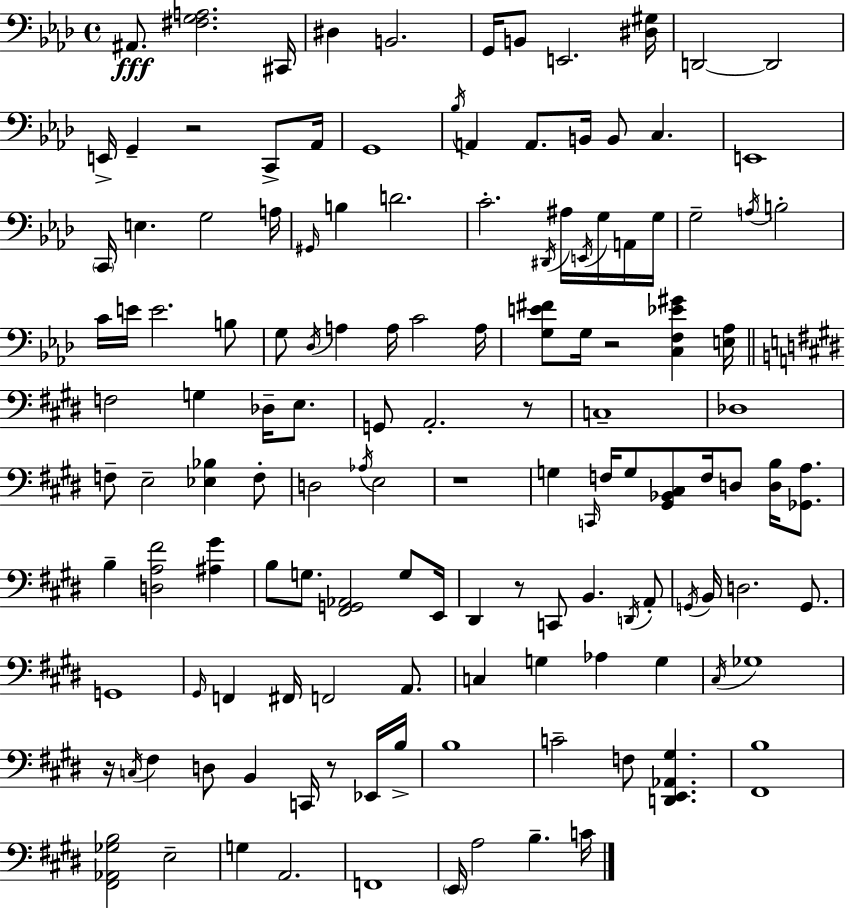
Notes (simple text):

A#2/e. [F#3,G3,A3]/h. C#2/s D#3/q B2/h. G2/s B2/e E2/h. [D#3,G#3]/s D2/h D2/h E2/s G2/q R/h C2/e Ab2/s G2/w {Bb3/s} A2/q A2/e. B2/s B2/e C3/q. E2/w C2/s E3/q. G3/h A3/s {G#2/s} B3/q D4/h. C4/h. {D#2/s} A#3/s {E2/s} G3/s A2/s G3/s G3/h {A3/s} B3/h C4/s E4/s E4/h. B3/e G3/e {Db3/s} A3/q A3/s C4/h A3/s [G3,E4,F#4]/e G3/s R/h [C3,F3,Eb4,G#4]/q [E3,Ab3]/s F3/h G3/q Db3/s E3/e. G2/e A2/h. R/e C3/w Db3/w F3/e E3/h [Eb3,Bb3]/q F3/e D3/h {Ab3/s} E3/h R/w G3/q {C2/s} F3/s G3/e [G#2,Bb2,C#3]/e F3/s D3/e [D3,B3]/s [Gb2,A3]/e. B3/q [D3,A3,F#4]/h [A#3,G#4]/q B3/e G3/e. [F#2,G2,Ab2]/h G3/e E2/s D#2/q R/e C2/e B2/q. {D2/s} A2/e {G2/s} B2/s D3/h. G2/e. G2/w {G#2/s} F2/q F#2/s F2/h A2/e. C3/q G3/q Ab3/q G3/q {C#3/s} Gb3/w R/s {C3/s} F#3/q D3/e B2/q C2/s R/e Eb2/s B3/s B3/w C4/h F3/e [D2,E2,Ab2,G#3]/q. [F#2,B3]/w [F#2,Ab2,Gb3,B3]/h E3/h G3/q A2/h. F2/w E2/s A3/h B3/q. C4/s